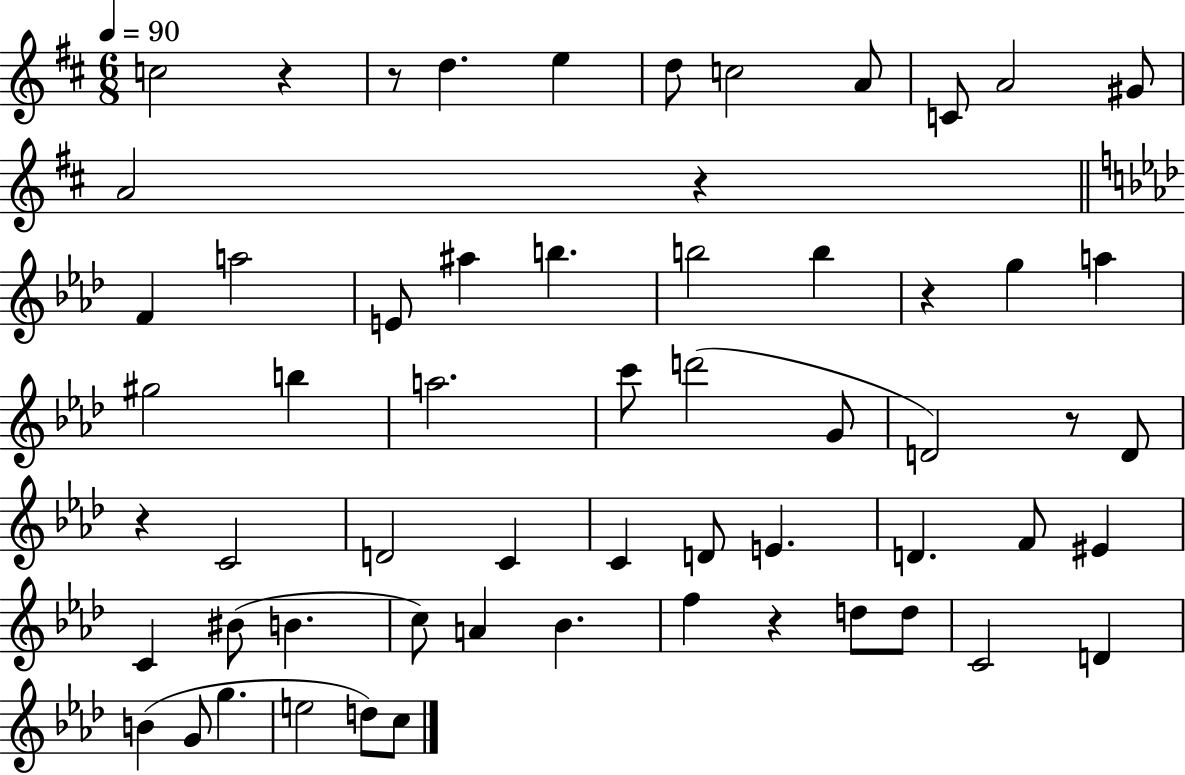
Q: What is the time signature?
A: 6/8